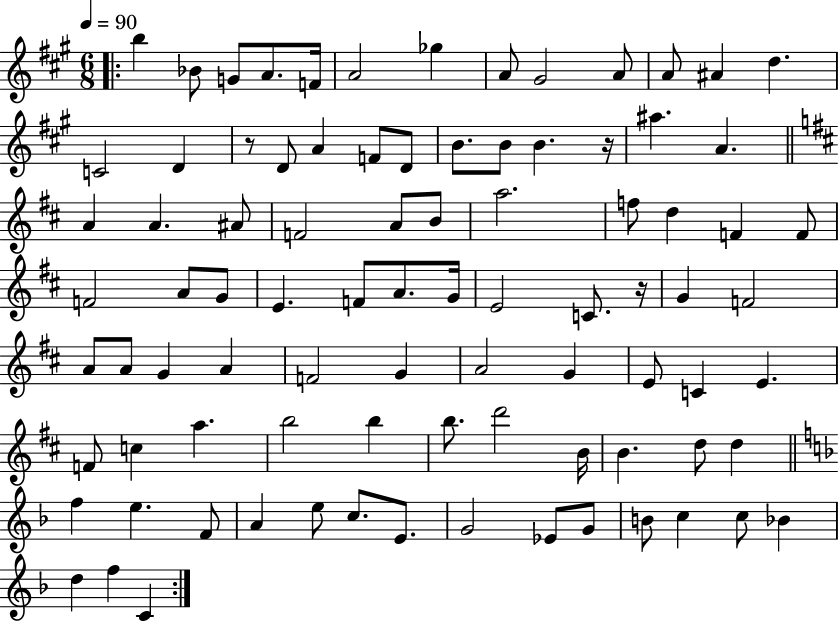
B5/q Bb4/e G4/e A4/e. F4/s A4/h Gb5/q A4/e G#4/h A4/e A4/e A#4/q D5/q. C4/h D4/q R/e D4/e A4/q F4/e D4/e B4/e. B4/e B4/q. R/s A#5/q. A4/q. A4/q A4/q. A#4/e F4/h A4/e B4/e A5/h. F5/e D5/q F4/q F4/e F4/h A4/e G4/e E4/q. F4/e A4/e. G4/s E4/h C4/e. R/s G4/q F4/h A4/e A4/e G4/q A4/q F4/h G4/q A4/h G4/q E4/e C4/q E4/q. F4/e C5/q A5/q. B5/h B5/q B5/e. D6/h B4/s B4/q. D5/e D5/q F5/q E5/q. F4/e A4/q E5/e C5/e. E4/e. G4/h Eb4/e G4/e B4/e C5/q C5/e Bb4/q D5/q F5/q C4/q